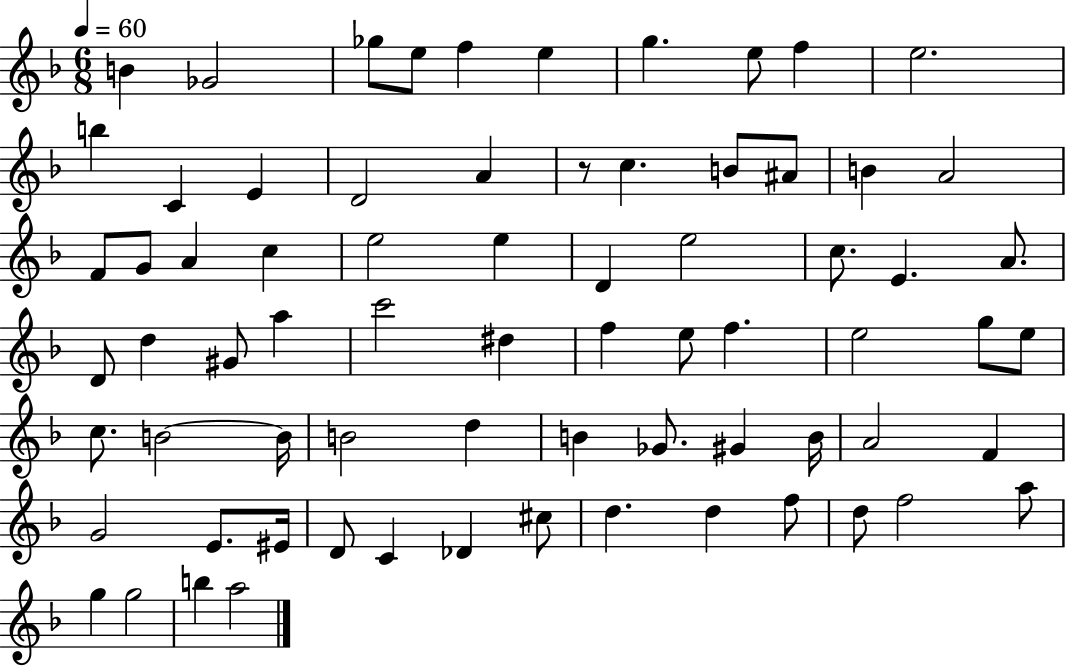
X:1
T:
M:6/8
L:1/8
Q:1/4=60
K:F
=B2 _G4 | _g e f2 e2 | g3 e f2 | e6 |
=b2 C2 E2 | D4 A2 | z c3 =B ^A | =B2 A4 |
F G A2 c2 | e4 e2 | D2 e4 | c3/2 E3 A3/2 |
D d2 ^G a2 | c'4 ^d2 | f2 e f3 | e4 g e |
c3/2 =B4- =B/2 | =B4 d2 | =B2 _G3/2 ^G2 =B/2 | A4 F2 |
G4 E3/2 ^E/2 | D C2 _D2 ^c | d3 d2 f | d f4 a |
g2 g4 | =b2 a4 |]